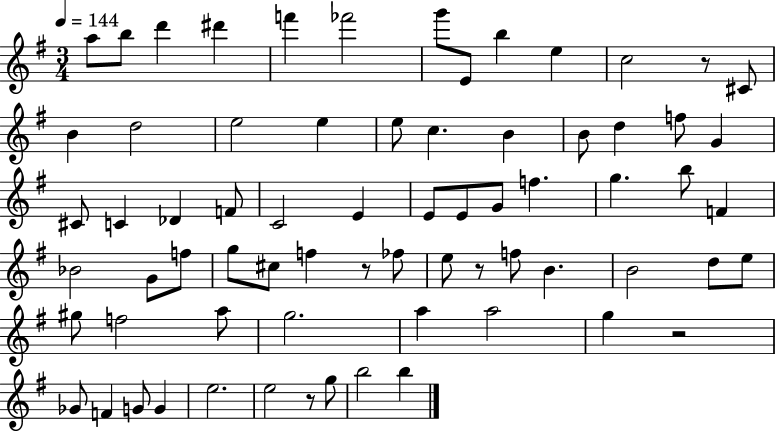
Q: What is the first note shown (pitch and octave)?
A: A5